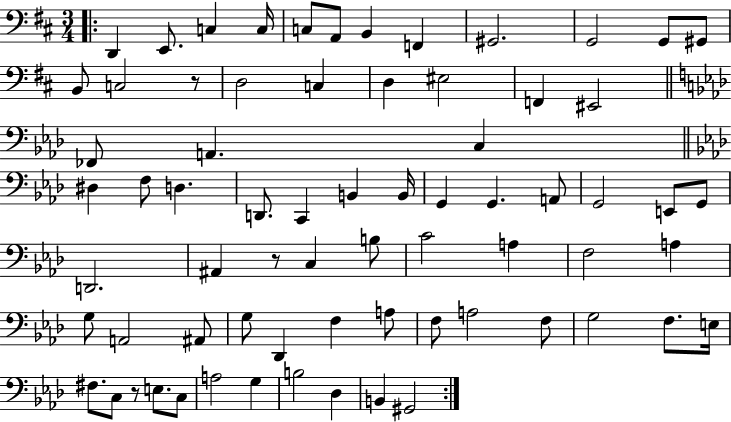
D2/q E2/e. C3/q C3/s C3/e A2/e B2/q F2/q G#2/h. G2/h G2/e G#2/e B2/e C3/h R/e D3/h C3/q D3/q E#3/h F2/q E#2/h Fb2/e A2/q. C3/q D#3/q F3/e D3/q. D2/e. C2/q B2/q B2/s G2/q G2/q. A2/e G2/h E2/e G2/e D2/h. A#2/q R/e C3/q B3/e C4/h A3/q F3/h A3/q G3/e A2/h A#2/e G3/e Db2/q F3/q A3/e F3/e A3/h F3/e G3/h F3/e. E3/s F#3/e. C3/e R/e E3/e. C3/e A3/h G3/q B3/h Db3/q B2/q G#2/h